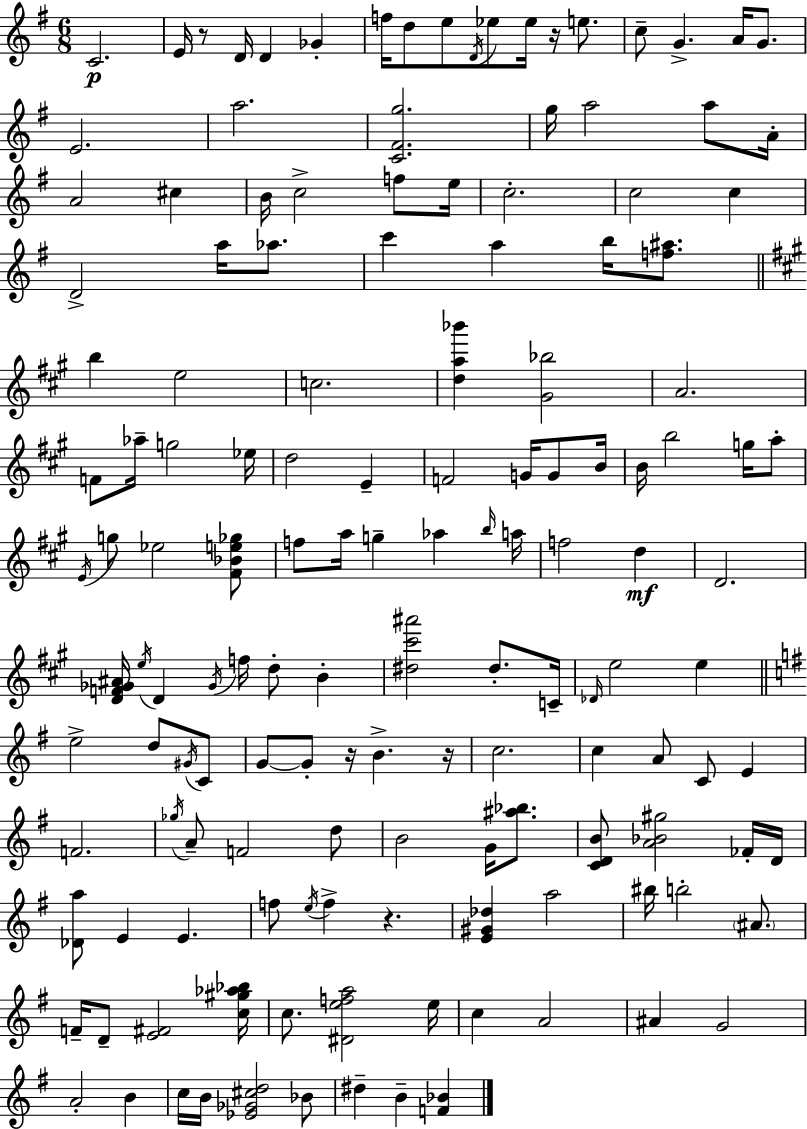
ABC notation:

X:1
T:
M:6/8
L:1/8
K:Em
!p!C6 | E/2 z D/2 D2 ._G2 | =f/2 d e {/D/2} _e _e/2 z/2 =e3/2 | !tenuto!c !accent!G3 A/2 G3/2 |
E6 | a6 | [CFg]6 | g/2 a4 a .A/2 |
A4 ^c2 | B/2 !accent!c4 =f e/2 | .c6 | c4 c2 |
!accent!D4 a/2 _a3/2 | c'2 a2 b/2 [=f^a]3/2 ||
K:A
b2 e4 | =c6 | [da_b']2 [G_b]4 | A6 |
=F !tenuto!_a/2 =g4 _e/2 | d4 !tenuto!E2 | =F4 =G/2 =G B/2 | B/2 b4 =g/2 .a |
{/E/2} =g _e4 [F_B=e_g] | =f a/2 !tenuto!=g2 _a2 {b/2} =a/2 | =f4 !mf!d2 | D6 |
[D=F_G^A]/2 {/e/2} D2 {/_G/2} =f/2 .d .B2 | [^dc'^a']4 .^d3/2 !tenuto!=C/2 | {_D/2} e4 e2 ||
K:G
!accent!e4 d {/^G/2} C | G- .G z/2 !accent!B3 z/2 | c6 | c2 A C E2 |
=F6 | {/_g/2} !tenuto!A =F4 d | B4 G/2 [^a_b]3/2 | [CDB] [A_B^g]4 ._F/2 D/2 |
[_Da] E2 E3 | =f {/e/2} !accent!=f2 z3 | [E^G_d]2 a4 | ^b/2 .=b4 ^A3/2 |
!tenuto!=F/2 !tenuto!D [E^F]4 [c^g_a_b]/2 | c3/2 [^De=fa]4 e/2 | c2 A4 | ^A2 G4 |
.A4 B2 | c/2 B/2 [_E_G^cd]4 _B | !tenuto!^d2 !tenuto!B2 [=F_B]2 |]